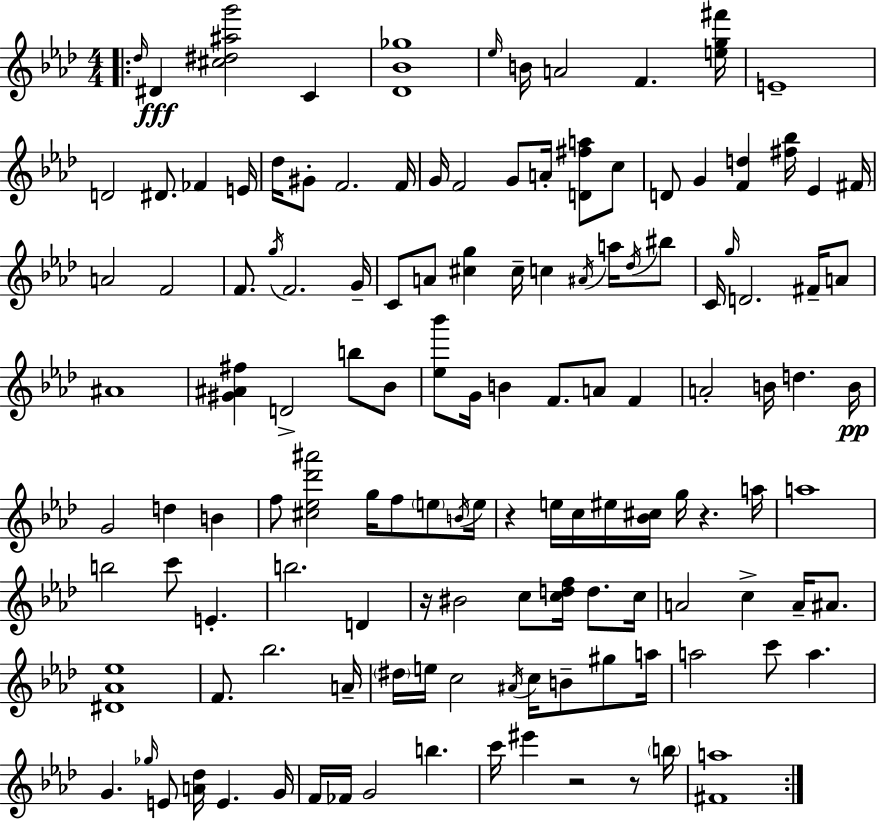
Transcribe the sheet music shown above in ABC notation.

X:1
T:
M:4/4
L:1/8
K:Ab
|: {d/2} !fff!^D2 [^c^d^ag']4 =C2 | [DB_g]8 | {e/2} =B/2 =A4 F3 [=eg^f']/2 | !tenuto!=E8 |
=D4 ^D3/2 _F2 =E/2 | d/2 .^G F6 F/2 | G/2 F4 G .=A/2 [=D^f=a] c | =D G2 [F=d]2 [^fb]/2 E2 ^F/2 |
=A4 F4 | F3/2 {/g/2} F6 !tenuto!G/2 | C =A [^cg]2 !tenuto!^c/2 =c2 {/^A/2} =a/2 {/d/2} ^b | C/2 {g/2} =D6 !tenuto!^F/2 =A |
^A8 | [^G^A^f]2 !accent!=D4 =b _B | [eb'] G/2 =B2 F3/2 =A F2 | .=A4 =B/2 =d3 !pp!=B/2 |
G4 =d2 =B2 | f [^ced'^a']4 g/2 f =e {/=B/2} =e/2 | z2 =e/2 c/2 ^e/2 [B^c]/2 g/2 z3 =a/2 | =a8 |
=b4 c' .=E3 | =b6 =D2 | z/2 ^B4 c [c=df]/2 =d3/2 c/2 | =A4 !accent!c2 !tenuto!=A/2 ^A3/2 |
[^DAe]8 | F3/2 b6 !tenuto!=A/2 | ^d/2 =e/2 c4 {/^A/2} c/2 !tenuto!=B ^g =a/2 | =a4 c' =a3 |
G3 {_g/2} =E [=Ad]/2 =E3 =G/2 | F/2 _F/2 G4 =b3 | c'/2 ^e'2 z4 z =b/2 | [^F=a]8 :|